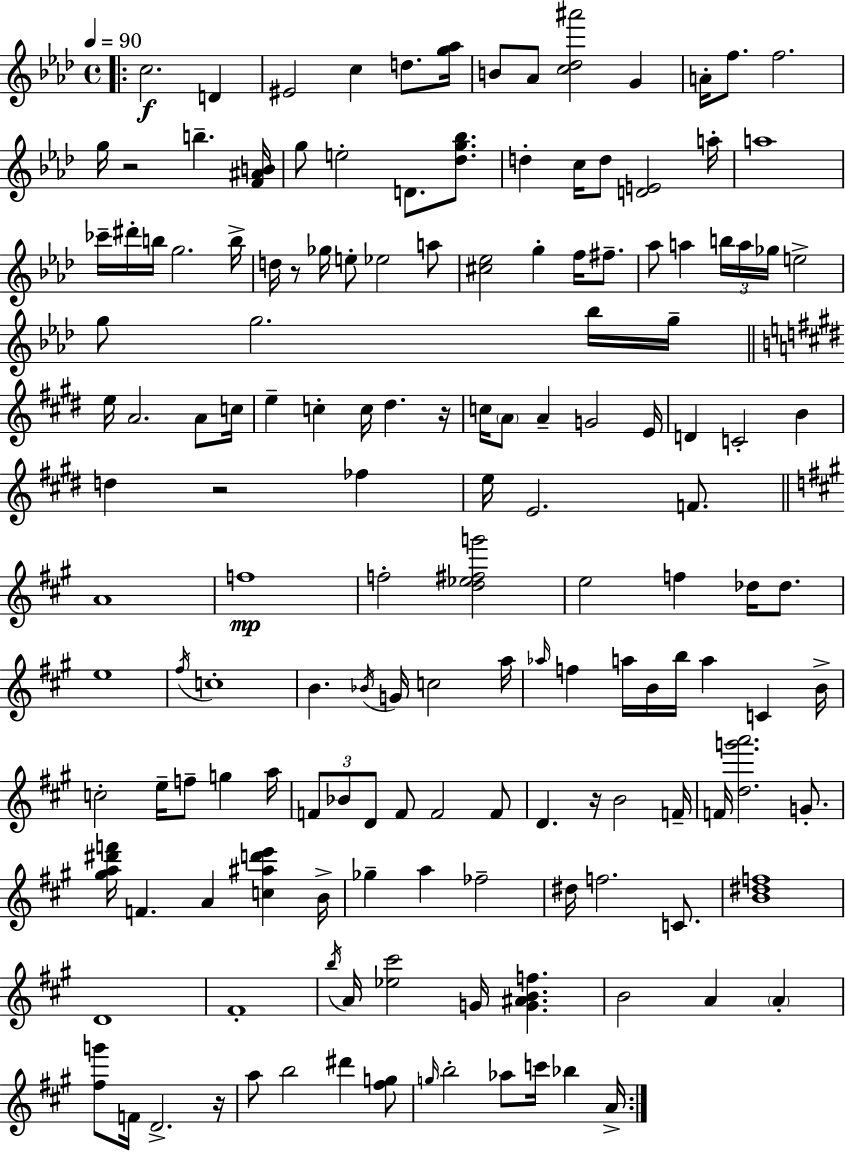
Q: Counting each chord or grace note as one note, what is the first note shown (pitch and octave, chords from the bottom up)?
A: C5